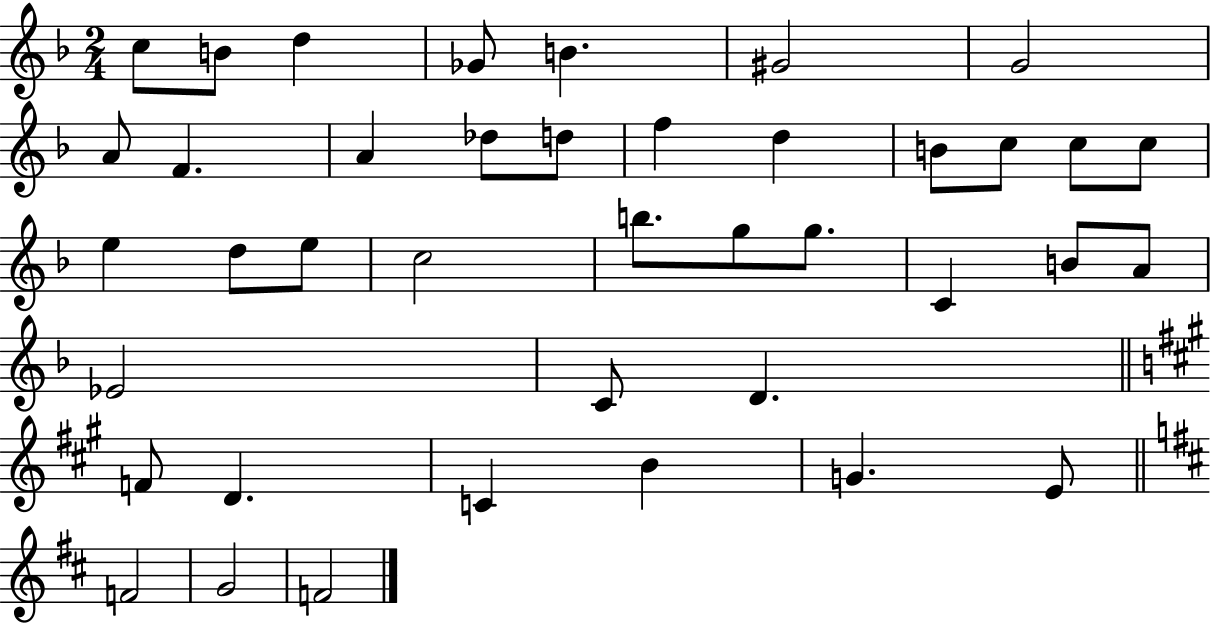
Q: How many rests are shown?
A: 0